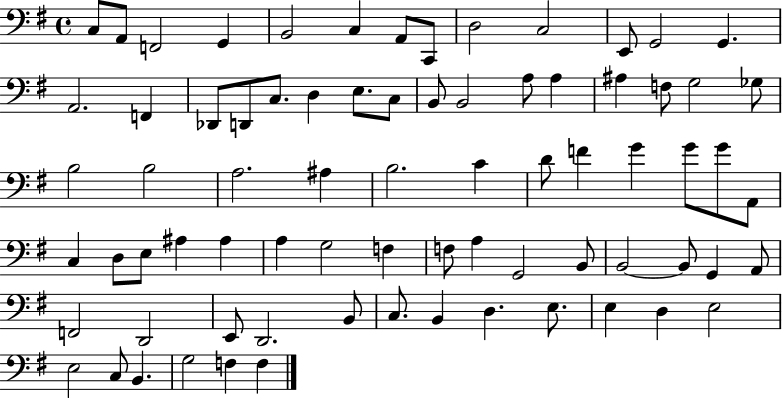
X:1
T:
M:C
L:1/8
K:G clef=bass
C, A,, =F,,4 G,,2 | B,,4 C,2 A,, C,, | D,4 C,4 | E,, G,,4 G,,3 |
A,,6 =F,,2 | _D,, =D,, C,3/2 =D,2 E,3/2 C, | B,, B,,4 A, A,2 | ^A,2 =F, G,4 _G, |
B,4 B,4 | A,6 ^A,2 | B,6 C2 | D =F2 G2 G G A,, |
C,2 D, E, ^A,2 ^A,2 | A,2 G,4 =F,2 | =F, A,2 G,,4 B,, | B,,4- B,, G,,2 A,, |
=F,,4 D,,4 | E,, D,,6 B,, | C,3/2 B,,2 D,3 E,3/2 | E,2 D,2 E,4 |
E,4 C, B,,3 | G,4 =F,2 =F,2 |]